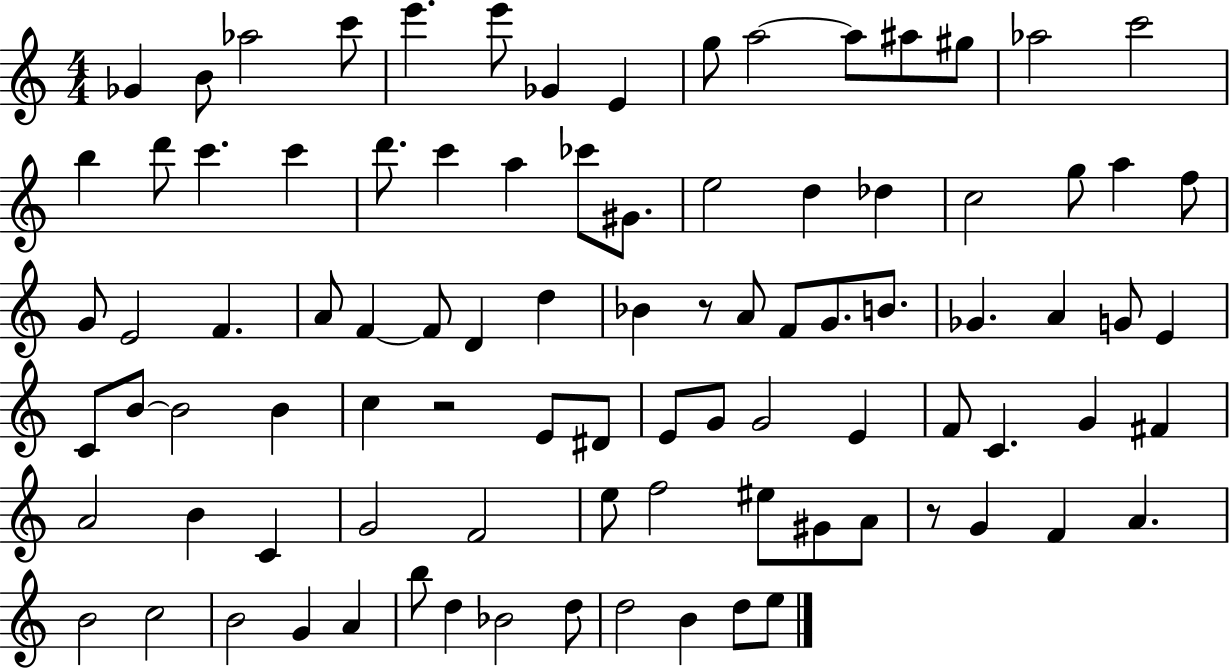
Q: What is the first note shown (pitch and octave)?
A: Gb4